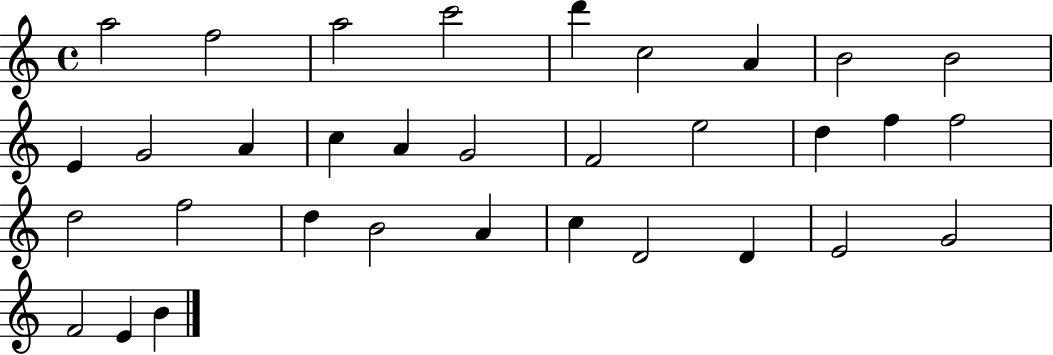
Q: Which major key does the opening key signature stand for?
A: C major